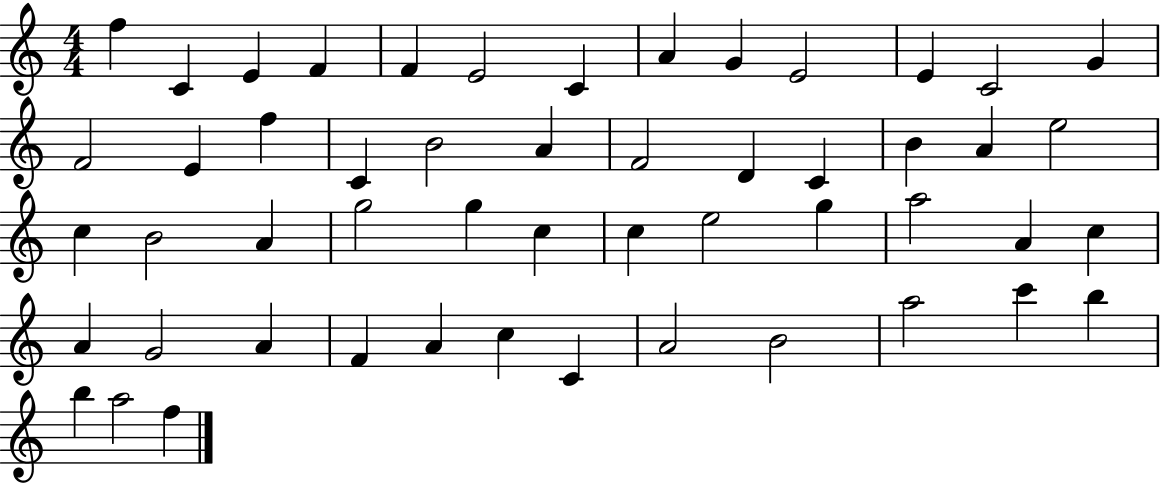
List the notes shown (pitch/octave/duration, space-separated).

F5/q C4/q E4/q F4/q F4/q E4/h C4/q A4/q G4/q E4/h E4/q C4/h G4/q F4/h E4/q F5/q C4/q B4/h A4/q F4/h D4/q C4/q B4/q A4/q E5/h C5/q B4/h A4/q G5/h G5/q C5/q C5/q E5/h G5/q A5/h A4/q C5/q A4/q G4/h A4/q F4/q A4/q C5/q C4/q A4/h B4/h A5/h C6/q B5/q B5/q A5/h F5/q